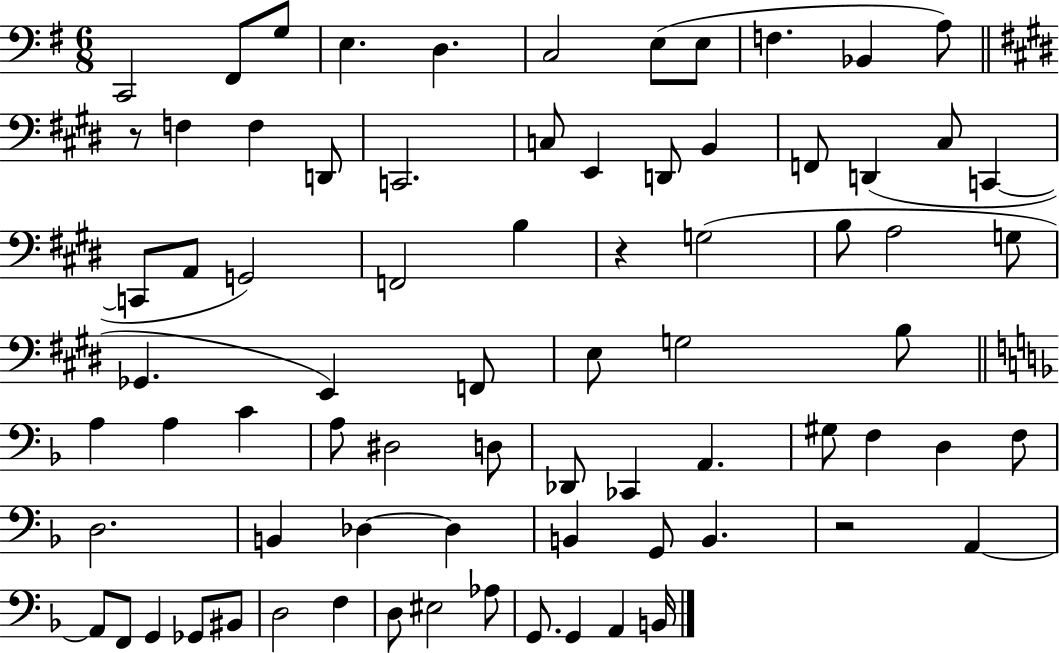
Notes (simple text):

C2/h F#2/e G3/e E3/q. D3/q. C3/h E3/e E3/e F3/q. Bb2/q A3/e R/e F3/q F3/q D2/e C2/h. C3/e E2/q D2/e B2/q F2/e D2/q C#3/e C2/q C2/e A2/e G2/h F2/h B3/q R/q G3/h B3/e A3/h G3/e Gb2/q. E2/q F2/e E3/e G3/h B3/e A3/q A3/q C4/q A3/e D#3/h D3/e Db2/e Cb2/q A2/q. G#3/e F3/q D3/q F3/e D3/h. B2/q Db3/q Db3/q B2/q G2/e B2/q. R/h A2/q A2/e F2/e G2/q Gb2/e B#2/e D3/h F3/q D3/e E#3/h Ab3/e G2/e. G2/q A2/q B2/s